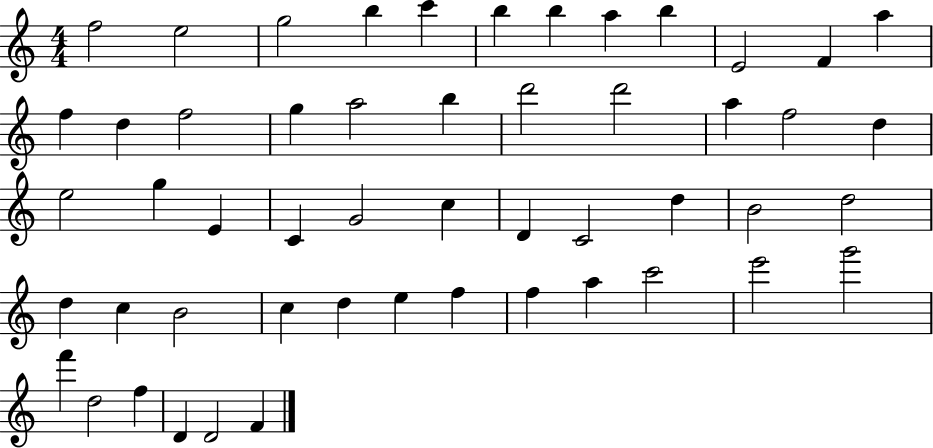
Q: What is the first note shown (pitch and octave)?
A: F5